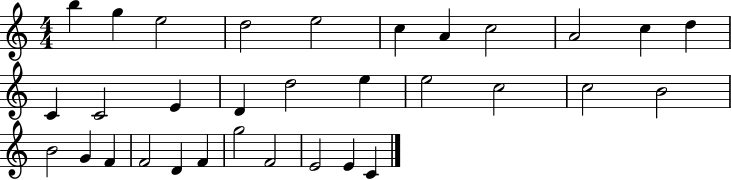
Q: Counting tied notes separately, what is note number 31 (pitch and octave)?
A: E4